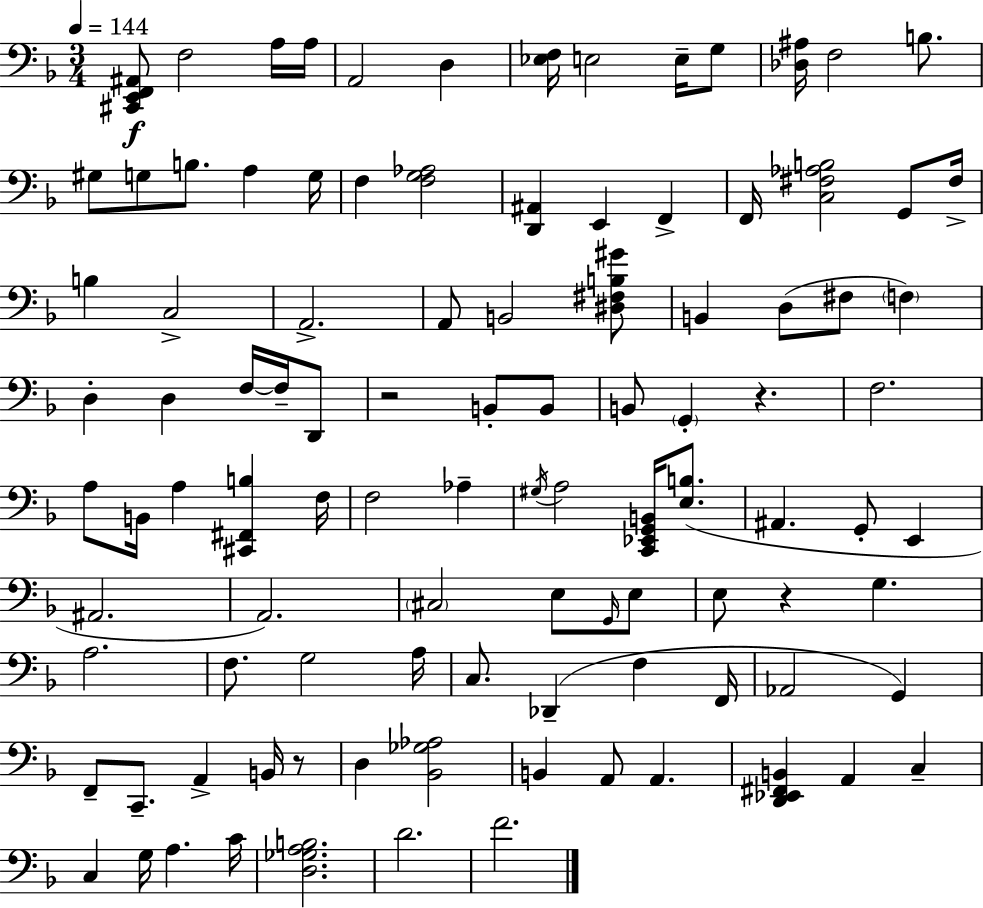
{
  \clef bass
  \numericTimeSignature
  \time 3/4
  \key f \major
  \tempo 4 = 144
  <cis, e, f, ais,>8\f f2 a16 a16 | a,2 d4 | <ees f>16 e2 e16-- g8 | <des ais>16 f2 b8. | \break gis8 g8 b8. a4 g16 | f4 <f g aes>2 | <d, ais,>4 e,4 f,4-> | f,16 <c fis aes b>2 g,8 fis16-> | \break b4 c2-> | a,2.-> | a,8 b,2 <dis fis b gis'>8 | b,4 d8( fis8 \parenthesize f4) | \break d4-. d4 f16~ f16-- d,8 | r2 b,8-. b,8 | b,8 \parenthesize g,4-. r4. | f2. | \break a8 b,16 a4 <cis, fis, b>4 f16 | f2 aes4-- | \acciaccatura { gis16 } a2 <c, ees, g, b,>16 <e b>8.( | ais,4. g,8-. e,4 | \break ais,2. | a,2.) | \parenthesize cis2 e8 \grace { g,16 } e8 | e8 r4 g4. | \break a2. | f8. g2 a16 | c8. des,4--( f4 f,16 | aes,2 g,4) | \break f,8-- c,8.-- a,4-> b,16 r8 | d4 <bes, ges aes>2 | b,4 a,8 a,4. | <d, ees, fis, b,>4 a,4 c4-- | \break c4 g16 a4. c'16 | <d ges a b>2. | d'2. | f'2. | \break \bar "|."
}